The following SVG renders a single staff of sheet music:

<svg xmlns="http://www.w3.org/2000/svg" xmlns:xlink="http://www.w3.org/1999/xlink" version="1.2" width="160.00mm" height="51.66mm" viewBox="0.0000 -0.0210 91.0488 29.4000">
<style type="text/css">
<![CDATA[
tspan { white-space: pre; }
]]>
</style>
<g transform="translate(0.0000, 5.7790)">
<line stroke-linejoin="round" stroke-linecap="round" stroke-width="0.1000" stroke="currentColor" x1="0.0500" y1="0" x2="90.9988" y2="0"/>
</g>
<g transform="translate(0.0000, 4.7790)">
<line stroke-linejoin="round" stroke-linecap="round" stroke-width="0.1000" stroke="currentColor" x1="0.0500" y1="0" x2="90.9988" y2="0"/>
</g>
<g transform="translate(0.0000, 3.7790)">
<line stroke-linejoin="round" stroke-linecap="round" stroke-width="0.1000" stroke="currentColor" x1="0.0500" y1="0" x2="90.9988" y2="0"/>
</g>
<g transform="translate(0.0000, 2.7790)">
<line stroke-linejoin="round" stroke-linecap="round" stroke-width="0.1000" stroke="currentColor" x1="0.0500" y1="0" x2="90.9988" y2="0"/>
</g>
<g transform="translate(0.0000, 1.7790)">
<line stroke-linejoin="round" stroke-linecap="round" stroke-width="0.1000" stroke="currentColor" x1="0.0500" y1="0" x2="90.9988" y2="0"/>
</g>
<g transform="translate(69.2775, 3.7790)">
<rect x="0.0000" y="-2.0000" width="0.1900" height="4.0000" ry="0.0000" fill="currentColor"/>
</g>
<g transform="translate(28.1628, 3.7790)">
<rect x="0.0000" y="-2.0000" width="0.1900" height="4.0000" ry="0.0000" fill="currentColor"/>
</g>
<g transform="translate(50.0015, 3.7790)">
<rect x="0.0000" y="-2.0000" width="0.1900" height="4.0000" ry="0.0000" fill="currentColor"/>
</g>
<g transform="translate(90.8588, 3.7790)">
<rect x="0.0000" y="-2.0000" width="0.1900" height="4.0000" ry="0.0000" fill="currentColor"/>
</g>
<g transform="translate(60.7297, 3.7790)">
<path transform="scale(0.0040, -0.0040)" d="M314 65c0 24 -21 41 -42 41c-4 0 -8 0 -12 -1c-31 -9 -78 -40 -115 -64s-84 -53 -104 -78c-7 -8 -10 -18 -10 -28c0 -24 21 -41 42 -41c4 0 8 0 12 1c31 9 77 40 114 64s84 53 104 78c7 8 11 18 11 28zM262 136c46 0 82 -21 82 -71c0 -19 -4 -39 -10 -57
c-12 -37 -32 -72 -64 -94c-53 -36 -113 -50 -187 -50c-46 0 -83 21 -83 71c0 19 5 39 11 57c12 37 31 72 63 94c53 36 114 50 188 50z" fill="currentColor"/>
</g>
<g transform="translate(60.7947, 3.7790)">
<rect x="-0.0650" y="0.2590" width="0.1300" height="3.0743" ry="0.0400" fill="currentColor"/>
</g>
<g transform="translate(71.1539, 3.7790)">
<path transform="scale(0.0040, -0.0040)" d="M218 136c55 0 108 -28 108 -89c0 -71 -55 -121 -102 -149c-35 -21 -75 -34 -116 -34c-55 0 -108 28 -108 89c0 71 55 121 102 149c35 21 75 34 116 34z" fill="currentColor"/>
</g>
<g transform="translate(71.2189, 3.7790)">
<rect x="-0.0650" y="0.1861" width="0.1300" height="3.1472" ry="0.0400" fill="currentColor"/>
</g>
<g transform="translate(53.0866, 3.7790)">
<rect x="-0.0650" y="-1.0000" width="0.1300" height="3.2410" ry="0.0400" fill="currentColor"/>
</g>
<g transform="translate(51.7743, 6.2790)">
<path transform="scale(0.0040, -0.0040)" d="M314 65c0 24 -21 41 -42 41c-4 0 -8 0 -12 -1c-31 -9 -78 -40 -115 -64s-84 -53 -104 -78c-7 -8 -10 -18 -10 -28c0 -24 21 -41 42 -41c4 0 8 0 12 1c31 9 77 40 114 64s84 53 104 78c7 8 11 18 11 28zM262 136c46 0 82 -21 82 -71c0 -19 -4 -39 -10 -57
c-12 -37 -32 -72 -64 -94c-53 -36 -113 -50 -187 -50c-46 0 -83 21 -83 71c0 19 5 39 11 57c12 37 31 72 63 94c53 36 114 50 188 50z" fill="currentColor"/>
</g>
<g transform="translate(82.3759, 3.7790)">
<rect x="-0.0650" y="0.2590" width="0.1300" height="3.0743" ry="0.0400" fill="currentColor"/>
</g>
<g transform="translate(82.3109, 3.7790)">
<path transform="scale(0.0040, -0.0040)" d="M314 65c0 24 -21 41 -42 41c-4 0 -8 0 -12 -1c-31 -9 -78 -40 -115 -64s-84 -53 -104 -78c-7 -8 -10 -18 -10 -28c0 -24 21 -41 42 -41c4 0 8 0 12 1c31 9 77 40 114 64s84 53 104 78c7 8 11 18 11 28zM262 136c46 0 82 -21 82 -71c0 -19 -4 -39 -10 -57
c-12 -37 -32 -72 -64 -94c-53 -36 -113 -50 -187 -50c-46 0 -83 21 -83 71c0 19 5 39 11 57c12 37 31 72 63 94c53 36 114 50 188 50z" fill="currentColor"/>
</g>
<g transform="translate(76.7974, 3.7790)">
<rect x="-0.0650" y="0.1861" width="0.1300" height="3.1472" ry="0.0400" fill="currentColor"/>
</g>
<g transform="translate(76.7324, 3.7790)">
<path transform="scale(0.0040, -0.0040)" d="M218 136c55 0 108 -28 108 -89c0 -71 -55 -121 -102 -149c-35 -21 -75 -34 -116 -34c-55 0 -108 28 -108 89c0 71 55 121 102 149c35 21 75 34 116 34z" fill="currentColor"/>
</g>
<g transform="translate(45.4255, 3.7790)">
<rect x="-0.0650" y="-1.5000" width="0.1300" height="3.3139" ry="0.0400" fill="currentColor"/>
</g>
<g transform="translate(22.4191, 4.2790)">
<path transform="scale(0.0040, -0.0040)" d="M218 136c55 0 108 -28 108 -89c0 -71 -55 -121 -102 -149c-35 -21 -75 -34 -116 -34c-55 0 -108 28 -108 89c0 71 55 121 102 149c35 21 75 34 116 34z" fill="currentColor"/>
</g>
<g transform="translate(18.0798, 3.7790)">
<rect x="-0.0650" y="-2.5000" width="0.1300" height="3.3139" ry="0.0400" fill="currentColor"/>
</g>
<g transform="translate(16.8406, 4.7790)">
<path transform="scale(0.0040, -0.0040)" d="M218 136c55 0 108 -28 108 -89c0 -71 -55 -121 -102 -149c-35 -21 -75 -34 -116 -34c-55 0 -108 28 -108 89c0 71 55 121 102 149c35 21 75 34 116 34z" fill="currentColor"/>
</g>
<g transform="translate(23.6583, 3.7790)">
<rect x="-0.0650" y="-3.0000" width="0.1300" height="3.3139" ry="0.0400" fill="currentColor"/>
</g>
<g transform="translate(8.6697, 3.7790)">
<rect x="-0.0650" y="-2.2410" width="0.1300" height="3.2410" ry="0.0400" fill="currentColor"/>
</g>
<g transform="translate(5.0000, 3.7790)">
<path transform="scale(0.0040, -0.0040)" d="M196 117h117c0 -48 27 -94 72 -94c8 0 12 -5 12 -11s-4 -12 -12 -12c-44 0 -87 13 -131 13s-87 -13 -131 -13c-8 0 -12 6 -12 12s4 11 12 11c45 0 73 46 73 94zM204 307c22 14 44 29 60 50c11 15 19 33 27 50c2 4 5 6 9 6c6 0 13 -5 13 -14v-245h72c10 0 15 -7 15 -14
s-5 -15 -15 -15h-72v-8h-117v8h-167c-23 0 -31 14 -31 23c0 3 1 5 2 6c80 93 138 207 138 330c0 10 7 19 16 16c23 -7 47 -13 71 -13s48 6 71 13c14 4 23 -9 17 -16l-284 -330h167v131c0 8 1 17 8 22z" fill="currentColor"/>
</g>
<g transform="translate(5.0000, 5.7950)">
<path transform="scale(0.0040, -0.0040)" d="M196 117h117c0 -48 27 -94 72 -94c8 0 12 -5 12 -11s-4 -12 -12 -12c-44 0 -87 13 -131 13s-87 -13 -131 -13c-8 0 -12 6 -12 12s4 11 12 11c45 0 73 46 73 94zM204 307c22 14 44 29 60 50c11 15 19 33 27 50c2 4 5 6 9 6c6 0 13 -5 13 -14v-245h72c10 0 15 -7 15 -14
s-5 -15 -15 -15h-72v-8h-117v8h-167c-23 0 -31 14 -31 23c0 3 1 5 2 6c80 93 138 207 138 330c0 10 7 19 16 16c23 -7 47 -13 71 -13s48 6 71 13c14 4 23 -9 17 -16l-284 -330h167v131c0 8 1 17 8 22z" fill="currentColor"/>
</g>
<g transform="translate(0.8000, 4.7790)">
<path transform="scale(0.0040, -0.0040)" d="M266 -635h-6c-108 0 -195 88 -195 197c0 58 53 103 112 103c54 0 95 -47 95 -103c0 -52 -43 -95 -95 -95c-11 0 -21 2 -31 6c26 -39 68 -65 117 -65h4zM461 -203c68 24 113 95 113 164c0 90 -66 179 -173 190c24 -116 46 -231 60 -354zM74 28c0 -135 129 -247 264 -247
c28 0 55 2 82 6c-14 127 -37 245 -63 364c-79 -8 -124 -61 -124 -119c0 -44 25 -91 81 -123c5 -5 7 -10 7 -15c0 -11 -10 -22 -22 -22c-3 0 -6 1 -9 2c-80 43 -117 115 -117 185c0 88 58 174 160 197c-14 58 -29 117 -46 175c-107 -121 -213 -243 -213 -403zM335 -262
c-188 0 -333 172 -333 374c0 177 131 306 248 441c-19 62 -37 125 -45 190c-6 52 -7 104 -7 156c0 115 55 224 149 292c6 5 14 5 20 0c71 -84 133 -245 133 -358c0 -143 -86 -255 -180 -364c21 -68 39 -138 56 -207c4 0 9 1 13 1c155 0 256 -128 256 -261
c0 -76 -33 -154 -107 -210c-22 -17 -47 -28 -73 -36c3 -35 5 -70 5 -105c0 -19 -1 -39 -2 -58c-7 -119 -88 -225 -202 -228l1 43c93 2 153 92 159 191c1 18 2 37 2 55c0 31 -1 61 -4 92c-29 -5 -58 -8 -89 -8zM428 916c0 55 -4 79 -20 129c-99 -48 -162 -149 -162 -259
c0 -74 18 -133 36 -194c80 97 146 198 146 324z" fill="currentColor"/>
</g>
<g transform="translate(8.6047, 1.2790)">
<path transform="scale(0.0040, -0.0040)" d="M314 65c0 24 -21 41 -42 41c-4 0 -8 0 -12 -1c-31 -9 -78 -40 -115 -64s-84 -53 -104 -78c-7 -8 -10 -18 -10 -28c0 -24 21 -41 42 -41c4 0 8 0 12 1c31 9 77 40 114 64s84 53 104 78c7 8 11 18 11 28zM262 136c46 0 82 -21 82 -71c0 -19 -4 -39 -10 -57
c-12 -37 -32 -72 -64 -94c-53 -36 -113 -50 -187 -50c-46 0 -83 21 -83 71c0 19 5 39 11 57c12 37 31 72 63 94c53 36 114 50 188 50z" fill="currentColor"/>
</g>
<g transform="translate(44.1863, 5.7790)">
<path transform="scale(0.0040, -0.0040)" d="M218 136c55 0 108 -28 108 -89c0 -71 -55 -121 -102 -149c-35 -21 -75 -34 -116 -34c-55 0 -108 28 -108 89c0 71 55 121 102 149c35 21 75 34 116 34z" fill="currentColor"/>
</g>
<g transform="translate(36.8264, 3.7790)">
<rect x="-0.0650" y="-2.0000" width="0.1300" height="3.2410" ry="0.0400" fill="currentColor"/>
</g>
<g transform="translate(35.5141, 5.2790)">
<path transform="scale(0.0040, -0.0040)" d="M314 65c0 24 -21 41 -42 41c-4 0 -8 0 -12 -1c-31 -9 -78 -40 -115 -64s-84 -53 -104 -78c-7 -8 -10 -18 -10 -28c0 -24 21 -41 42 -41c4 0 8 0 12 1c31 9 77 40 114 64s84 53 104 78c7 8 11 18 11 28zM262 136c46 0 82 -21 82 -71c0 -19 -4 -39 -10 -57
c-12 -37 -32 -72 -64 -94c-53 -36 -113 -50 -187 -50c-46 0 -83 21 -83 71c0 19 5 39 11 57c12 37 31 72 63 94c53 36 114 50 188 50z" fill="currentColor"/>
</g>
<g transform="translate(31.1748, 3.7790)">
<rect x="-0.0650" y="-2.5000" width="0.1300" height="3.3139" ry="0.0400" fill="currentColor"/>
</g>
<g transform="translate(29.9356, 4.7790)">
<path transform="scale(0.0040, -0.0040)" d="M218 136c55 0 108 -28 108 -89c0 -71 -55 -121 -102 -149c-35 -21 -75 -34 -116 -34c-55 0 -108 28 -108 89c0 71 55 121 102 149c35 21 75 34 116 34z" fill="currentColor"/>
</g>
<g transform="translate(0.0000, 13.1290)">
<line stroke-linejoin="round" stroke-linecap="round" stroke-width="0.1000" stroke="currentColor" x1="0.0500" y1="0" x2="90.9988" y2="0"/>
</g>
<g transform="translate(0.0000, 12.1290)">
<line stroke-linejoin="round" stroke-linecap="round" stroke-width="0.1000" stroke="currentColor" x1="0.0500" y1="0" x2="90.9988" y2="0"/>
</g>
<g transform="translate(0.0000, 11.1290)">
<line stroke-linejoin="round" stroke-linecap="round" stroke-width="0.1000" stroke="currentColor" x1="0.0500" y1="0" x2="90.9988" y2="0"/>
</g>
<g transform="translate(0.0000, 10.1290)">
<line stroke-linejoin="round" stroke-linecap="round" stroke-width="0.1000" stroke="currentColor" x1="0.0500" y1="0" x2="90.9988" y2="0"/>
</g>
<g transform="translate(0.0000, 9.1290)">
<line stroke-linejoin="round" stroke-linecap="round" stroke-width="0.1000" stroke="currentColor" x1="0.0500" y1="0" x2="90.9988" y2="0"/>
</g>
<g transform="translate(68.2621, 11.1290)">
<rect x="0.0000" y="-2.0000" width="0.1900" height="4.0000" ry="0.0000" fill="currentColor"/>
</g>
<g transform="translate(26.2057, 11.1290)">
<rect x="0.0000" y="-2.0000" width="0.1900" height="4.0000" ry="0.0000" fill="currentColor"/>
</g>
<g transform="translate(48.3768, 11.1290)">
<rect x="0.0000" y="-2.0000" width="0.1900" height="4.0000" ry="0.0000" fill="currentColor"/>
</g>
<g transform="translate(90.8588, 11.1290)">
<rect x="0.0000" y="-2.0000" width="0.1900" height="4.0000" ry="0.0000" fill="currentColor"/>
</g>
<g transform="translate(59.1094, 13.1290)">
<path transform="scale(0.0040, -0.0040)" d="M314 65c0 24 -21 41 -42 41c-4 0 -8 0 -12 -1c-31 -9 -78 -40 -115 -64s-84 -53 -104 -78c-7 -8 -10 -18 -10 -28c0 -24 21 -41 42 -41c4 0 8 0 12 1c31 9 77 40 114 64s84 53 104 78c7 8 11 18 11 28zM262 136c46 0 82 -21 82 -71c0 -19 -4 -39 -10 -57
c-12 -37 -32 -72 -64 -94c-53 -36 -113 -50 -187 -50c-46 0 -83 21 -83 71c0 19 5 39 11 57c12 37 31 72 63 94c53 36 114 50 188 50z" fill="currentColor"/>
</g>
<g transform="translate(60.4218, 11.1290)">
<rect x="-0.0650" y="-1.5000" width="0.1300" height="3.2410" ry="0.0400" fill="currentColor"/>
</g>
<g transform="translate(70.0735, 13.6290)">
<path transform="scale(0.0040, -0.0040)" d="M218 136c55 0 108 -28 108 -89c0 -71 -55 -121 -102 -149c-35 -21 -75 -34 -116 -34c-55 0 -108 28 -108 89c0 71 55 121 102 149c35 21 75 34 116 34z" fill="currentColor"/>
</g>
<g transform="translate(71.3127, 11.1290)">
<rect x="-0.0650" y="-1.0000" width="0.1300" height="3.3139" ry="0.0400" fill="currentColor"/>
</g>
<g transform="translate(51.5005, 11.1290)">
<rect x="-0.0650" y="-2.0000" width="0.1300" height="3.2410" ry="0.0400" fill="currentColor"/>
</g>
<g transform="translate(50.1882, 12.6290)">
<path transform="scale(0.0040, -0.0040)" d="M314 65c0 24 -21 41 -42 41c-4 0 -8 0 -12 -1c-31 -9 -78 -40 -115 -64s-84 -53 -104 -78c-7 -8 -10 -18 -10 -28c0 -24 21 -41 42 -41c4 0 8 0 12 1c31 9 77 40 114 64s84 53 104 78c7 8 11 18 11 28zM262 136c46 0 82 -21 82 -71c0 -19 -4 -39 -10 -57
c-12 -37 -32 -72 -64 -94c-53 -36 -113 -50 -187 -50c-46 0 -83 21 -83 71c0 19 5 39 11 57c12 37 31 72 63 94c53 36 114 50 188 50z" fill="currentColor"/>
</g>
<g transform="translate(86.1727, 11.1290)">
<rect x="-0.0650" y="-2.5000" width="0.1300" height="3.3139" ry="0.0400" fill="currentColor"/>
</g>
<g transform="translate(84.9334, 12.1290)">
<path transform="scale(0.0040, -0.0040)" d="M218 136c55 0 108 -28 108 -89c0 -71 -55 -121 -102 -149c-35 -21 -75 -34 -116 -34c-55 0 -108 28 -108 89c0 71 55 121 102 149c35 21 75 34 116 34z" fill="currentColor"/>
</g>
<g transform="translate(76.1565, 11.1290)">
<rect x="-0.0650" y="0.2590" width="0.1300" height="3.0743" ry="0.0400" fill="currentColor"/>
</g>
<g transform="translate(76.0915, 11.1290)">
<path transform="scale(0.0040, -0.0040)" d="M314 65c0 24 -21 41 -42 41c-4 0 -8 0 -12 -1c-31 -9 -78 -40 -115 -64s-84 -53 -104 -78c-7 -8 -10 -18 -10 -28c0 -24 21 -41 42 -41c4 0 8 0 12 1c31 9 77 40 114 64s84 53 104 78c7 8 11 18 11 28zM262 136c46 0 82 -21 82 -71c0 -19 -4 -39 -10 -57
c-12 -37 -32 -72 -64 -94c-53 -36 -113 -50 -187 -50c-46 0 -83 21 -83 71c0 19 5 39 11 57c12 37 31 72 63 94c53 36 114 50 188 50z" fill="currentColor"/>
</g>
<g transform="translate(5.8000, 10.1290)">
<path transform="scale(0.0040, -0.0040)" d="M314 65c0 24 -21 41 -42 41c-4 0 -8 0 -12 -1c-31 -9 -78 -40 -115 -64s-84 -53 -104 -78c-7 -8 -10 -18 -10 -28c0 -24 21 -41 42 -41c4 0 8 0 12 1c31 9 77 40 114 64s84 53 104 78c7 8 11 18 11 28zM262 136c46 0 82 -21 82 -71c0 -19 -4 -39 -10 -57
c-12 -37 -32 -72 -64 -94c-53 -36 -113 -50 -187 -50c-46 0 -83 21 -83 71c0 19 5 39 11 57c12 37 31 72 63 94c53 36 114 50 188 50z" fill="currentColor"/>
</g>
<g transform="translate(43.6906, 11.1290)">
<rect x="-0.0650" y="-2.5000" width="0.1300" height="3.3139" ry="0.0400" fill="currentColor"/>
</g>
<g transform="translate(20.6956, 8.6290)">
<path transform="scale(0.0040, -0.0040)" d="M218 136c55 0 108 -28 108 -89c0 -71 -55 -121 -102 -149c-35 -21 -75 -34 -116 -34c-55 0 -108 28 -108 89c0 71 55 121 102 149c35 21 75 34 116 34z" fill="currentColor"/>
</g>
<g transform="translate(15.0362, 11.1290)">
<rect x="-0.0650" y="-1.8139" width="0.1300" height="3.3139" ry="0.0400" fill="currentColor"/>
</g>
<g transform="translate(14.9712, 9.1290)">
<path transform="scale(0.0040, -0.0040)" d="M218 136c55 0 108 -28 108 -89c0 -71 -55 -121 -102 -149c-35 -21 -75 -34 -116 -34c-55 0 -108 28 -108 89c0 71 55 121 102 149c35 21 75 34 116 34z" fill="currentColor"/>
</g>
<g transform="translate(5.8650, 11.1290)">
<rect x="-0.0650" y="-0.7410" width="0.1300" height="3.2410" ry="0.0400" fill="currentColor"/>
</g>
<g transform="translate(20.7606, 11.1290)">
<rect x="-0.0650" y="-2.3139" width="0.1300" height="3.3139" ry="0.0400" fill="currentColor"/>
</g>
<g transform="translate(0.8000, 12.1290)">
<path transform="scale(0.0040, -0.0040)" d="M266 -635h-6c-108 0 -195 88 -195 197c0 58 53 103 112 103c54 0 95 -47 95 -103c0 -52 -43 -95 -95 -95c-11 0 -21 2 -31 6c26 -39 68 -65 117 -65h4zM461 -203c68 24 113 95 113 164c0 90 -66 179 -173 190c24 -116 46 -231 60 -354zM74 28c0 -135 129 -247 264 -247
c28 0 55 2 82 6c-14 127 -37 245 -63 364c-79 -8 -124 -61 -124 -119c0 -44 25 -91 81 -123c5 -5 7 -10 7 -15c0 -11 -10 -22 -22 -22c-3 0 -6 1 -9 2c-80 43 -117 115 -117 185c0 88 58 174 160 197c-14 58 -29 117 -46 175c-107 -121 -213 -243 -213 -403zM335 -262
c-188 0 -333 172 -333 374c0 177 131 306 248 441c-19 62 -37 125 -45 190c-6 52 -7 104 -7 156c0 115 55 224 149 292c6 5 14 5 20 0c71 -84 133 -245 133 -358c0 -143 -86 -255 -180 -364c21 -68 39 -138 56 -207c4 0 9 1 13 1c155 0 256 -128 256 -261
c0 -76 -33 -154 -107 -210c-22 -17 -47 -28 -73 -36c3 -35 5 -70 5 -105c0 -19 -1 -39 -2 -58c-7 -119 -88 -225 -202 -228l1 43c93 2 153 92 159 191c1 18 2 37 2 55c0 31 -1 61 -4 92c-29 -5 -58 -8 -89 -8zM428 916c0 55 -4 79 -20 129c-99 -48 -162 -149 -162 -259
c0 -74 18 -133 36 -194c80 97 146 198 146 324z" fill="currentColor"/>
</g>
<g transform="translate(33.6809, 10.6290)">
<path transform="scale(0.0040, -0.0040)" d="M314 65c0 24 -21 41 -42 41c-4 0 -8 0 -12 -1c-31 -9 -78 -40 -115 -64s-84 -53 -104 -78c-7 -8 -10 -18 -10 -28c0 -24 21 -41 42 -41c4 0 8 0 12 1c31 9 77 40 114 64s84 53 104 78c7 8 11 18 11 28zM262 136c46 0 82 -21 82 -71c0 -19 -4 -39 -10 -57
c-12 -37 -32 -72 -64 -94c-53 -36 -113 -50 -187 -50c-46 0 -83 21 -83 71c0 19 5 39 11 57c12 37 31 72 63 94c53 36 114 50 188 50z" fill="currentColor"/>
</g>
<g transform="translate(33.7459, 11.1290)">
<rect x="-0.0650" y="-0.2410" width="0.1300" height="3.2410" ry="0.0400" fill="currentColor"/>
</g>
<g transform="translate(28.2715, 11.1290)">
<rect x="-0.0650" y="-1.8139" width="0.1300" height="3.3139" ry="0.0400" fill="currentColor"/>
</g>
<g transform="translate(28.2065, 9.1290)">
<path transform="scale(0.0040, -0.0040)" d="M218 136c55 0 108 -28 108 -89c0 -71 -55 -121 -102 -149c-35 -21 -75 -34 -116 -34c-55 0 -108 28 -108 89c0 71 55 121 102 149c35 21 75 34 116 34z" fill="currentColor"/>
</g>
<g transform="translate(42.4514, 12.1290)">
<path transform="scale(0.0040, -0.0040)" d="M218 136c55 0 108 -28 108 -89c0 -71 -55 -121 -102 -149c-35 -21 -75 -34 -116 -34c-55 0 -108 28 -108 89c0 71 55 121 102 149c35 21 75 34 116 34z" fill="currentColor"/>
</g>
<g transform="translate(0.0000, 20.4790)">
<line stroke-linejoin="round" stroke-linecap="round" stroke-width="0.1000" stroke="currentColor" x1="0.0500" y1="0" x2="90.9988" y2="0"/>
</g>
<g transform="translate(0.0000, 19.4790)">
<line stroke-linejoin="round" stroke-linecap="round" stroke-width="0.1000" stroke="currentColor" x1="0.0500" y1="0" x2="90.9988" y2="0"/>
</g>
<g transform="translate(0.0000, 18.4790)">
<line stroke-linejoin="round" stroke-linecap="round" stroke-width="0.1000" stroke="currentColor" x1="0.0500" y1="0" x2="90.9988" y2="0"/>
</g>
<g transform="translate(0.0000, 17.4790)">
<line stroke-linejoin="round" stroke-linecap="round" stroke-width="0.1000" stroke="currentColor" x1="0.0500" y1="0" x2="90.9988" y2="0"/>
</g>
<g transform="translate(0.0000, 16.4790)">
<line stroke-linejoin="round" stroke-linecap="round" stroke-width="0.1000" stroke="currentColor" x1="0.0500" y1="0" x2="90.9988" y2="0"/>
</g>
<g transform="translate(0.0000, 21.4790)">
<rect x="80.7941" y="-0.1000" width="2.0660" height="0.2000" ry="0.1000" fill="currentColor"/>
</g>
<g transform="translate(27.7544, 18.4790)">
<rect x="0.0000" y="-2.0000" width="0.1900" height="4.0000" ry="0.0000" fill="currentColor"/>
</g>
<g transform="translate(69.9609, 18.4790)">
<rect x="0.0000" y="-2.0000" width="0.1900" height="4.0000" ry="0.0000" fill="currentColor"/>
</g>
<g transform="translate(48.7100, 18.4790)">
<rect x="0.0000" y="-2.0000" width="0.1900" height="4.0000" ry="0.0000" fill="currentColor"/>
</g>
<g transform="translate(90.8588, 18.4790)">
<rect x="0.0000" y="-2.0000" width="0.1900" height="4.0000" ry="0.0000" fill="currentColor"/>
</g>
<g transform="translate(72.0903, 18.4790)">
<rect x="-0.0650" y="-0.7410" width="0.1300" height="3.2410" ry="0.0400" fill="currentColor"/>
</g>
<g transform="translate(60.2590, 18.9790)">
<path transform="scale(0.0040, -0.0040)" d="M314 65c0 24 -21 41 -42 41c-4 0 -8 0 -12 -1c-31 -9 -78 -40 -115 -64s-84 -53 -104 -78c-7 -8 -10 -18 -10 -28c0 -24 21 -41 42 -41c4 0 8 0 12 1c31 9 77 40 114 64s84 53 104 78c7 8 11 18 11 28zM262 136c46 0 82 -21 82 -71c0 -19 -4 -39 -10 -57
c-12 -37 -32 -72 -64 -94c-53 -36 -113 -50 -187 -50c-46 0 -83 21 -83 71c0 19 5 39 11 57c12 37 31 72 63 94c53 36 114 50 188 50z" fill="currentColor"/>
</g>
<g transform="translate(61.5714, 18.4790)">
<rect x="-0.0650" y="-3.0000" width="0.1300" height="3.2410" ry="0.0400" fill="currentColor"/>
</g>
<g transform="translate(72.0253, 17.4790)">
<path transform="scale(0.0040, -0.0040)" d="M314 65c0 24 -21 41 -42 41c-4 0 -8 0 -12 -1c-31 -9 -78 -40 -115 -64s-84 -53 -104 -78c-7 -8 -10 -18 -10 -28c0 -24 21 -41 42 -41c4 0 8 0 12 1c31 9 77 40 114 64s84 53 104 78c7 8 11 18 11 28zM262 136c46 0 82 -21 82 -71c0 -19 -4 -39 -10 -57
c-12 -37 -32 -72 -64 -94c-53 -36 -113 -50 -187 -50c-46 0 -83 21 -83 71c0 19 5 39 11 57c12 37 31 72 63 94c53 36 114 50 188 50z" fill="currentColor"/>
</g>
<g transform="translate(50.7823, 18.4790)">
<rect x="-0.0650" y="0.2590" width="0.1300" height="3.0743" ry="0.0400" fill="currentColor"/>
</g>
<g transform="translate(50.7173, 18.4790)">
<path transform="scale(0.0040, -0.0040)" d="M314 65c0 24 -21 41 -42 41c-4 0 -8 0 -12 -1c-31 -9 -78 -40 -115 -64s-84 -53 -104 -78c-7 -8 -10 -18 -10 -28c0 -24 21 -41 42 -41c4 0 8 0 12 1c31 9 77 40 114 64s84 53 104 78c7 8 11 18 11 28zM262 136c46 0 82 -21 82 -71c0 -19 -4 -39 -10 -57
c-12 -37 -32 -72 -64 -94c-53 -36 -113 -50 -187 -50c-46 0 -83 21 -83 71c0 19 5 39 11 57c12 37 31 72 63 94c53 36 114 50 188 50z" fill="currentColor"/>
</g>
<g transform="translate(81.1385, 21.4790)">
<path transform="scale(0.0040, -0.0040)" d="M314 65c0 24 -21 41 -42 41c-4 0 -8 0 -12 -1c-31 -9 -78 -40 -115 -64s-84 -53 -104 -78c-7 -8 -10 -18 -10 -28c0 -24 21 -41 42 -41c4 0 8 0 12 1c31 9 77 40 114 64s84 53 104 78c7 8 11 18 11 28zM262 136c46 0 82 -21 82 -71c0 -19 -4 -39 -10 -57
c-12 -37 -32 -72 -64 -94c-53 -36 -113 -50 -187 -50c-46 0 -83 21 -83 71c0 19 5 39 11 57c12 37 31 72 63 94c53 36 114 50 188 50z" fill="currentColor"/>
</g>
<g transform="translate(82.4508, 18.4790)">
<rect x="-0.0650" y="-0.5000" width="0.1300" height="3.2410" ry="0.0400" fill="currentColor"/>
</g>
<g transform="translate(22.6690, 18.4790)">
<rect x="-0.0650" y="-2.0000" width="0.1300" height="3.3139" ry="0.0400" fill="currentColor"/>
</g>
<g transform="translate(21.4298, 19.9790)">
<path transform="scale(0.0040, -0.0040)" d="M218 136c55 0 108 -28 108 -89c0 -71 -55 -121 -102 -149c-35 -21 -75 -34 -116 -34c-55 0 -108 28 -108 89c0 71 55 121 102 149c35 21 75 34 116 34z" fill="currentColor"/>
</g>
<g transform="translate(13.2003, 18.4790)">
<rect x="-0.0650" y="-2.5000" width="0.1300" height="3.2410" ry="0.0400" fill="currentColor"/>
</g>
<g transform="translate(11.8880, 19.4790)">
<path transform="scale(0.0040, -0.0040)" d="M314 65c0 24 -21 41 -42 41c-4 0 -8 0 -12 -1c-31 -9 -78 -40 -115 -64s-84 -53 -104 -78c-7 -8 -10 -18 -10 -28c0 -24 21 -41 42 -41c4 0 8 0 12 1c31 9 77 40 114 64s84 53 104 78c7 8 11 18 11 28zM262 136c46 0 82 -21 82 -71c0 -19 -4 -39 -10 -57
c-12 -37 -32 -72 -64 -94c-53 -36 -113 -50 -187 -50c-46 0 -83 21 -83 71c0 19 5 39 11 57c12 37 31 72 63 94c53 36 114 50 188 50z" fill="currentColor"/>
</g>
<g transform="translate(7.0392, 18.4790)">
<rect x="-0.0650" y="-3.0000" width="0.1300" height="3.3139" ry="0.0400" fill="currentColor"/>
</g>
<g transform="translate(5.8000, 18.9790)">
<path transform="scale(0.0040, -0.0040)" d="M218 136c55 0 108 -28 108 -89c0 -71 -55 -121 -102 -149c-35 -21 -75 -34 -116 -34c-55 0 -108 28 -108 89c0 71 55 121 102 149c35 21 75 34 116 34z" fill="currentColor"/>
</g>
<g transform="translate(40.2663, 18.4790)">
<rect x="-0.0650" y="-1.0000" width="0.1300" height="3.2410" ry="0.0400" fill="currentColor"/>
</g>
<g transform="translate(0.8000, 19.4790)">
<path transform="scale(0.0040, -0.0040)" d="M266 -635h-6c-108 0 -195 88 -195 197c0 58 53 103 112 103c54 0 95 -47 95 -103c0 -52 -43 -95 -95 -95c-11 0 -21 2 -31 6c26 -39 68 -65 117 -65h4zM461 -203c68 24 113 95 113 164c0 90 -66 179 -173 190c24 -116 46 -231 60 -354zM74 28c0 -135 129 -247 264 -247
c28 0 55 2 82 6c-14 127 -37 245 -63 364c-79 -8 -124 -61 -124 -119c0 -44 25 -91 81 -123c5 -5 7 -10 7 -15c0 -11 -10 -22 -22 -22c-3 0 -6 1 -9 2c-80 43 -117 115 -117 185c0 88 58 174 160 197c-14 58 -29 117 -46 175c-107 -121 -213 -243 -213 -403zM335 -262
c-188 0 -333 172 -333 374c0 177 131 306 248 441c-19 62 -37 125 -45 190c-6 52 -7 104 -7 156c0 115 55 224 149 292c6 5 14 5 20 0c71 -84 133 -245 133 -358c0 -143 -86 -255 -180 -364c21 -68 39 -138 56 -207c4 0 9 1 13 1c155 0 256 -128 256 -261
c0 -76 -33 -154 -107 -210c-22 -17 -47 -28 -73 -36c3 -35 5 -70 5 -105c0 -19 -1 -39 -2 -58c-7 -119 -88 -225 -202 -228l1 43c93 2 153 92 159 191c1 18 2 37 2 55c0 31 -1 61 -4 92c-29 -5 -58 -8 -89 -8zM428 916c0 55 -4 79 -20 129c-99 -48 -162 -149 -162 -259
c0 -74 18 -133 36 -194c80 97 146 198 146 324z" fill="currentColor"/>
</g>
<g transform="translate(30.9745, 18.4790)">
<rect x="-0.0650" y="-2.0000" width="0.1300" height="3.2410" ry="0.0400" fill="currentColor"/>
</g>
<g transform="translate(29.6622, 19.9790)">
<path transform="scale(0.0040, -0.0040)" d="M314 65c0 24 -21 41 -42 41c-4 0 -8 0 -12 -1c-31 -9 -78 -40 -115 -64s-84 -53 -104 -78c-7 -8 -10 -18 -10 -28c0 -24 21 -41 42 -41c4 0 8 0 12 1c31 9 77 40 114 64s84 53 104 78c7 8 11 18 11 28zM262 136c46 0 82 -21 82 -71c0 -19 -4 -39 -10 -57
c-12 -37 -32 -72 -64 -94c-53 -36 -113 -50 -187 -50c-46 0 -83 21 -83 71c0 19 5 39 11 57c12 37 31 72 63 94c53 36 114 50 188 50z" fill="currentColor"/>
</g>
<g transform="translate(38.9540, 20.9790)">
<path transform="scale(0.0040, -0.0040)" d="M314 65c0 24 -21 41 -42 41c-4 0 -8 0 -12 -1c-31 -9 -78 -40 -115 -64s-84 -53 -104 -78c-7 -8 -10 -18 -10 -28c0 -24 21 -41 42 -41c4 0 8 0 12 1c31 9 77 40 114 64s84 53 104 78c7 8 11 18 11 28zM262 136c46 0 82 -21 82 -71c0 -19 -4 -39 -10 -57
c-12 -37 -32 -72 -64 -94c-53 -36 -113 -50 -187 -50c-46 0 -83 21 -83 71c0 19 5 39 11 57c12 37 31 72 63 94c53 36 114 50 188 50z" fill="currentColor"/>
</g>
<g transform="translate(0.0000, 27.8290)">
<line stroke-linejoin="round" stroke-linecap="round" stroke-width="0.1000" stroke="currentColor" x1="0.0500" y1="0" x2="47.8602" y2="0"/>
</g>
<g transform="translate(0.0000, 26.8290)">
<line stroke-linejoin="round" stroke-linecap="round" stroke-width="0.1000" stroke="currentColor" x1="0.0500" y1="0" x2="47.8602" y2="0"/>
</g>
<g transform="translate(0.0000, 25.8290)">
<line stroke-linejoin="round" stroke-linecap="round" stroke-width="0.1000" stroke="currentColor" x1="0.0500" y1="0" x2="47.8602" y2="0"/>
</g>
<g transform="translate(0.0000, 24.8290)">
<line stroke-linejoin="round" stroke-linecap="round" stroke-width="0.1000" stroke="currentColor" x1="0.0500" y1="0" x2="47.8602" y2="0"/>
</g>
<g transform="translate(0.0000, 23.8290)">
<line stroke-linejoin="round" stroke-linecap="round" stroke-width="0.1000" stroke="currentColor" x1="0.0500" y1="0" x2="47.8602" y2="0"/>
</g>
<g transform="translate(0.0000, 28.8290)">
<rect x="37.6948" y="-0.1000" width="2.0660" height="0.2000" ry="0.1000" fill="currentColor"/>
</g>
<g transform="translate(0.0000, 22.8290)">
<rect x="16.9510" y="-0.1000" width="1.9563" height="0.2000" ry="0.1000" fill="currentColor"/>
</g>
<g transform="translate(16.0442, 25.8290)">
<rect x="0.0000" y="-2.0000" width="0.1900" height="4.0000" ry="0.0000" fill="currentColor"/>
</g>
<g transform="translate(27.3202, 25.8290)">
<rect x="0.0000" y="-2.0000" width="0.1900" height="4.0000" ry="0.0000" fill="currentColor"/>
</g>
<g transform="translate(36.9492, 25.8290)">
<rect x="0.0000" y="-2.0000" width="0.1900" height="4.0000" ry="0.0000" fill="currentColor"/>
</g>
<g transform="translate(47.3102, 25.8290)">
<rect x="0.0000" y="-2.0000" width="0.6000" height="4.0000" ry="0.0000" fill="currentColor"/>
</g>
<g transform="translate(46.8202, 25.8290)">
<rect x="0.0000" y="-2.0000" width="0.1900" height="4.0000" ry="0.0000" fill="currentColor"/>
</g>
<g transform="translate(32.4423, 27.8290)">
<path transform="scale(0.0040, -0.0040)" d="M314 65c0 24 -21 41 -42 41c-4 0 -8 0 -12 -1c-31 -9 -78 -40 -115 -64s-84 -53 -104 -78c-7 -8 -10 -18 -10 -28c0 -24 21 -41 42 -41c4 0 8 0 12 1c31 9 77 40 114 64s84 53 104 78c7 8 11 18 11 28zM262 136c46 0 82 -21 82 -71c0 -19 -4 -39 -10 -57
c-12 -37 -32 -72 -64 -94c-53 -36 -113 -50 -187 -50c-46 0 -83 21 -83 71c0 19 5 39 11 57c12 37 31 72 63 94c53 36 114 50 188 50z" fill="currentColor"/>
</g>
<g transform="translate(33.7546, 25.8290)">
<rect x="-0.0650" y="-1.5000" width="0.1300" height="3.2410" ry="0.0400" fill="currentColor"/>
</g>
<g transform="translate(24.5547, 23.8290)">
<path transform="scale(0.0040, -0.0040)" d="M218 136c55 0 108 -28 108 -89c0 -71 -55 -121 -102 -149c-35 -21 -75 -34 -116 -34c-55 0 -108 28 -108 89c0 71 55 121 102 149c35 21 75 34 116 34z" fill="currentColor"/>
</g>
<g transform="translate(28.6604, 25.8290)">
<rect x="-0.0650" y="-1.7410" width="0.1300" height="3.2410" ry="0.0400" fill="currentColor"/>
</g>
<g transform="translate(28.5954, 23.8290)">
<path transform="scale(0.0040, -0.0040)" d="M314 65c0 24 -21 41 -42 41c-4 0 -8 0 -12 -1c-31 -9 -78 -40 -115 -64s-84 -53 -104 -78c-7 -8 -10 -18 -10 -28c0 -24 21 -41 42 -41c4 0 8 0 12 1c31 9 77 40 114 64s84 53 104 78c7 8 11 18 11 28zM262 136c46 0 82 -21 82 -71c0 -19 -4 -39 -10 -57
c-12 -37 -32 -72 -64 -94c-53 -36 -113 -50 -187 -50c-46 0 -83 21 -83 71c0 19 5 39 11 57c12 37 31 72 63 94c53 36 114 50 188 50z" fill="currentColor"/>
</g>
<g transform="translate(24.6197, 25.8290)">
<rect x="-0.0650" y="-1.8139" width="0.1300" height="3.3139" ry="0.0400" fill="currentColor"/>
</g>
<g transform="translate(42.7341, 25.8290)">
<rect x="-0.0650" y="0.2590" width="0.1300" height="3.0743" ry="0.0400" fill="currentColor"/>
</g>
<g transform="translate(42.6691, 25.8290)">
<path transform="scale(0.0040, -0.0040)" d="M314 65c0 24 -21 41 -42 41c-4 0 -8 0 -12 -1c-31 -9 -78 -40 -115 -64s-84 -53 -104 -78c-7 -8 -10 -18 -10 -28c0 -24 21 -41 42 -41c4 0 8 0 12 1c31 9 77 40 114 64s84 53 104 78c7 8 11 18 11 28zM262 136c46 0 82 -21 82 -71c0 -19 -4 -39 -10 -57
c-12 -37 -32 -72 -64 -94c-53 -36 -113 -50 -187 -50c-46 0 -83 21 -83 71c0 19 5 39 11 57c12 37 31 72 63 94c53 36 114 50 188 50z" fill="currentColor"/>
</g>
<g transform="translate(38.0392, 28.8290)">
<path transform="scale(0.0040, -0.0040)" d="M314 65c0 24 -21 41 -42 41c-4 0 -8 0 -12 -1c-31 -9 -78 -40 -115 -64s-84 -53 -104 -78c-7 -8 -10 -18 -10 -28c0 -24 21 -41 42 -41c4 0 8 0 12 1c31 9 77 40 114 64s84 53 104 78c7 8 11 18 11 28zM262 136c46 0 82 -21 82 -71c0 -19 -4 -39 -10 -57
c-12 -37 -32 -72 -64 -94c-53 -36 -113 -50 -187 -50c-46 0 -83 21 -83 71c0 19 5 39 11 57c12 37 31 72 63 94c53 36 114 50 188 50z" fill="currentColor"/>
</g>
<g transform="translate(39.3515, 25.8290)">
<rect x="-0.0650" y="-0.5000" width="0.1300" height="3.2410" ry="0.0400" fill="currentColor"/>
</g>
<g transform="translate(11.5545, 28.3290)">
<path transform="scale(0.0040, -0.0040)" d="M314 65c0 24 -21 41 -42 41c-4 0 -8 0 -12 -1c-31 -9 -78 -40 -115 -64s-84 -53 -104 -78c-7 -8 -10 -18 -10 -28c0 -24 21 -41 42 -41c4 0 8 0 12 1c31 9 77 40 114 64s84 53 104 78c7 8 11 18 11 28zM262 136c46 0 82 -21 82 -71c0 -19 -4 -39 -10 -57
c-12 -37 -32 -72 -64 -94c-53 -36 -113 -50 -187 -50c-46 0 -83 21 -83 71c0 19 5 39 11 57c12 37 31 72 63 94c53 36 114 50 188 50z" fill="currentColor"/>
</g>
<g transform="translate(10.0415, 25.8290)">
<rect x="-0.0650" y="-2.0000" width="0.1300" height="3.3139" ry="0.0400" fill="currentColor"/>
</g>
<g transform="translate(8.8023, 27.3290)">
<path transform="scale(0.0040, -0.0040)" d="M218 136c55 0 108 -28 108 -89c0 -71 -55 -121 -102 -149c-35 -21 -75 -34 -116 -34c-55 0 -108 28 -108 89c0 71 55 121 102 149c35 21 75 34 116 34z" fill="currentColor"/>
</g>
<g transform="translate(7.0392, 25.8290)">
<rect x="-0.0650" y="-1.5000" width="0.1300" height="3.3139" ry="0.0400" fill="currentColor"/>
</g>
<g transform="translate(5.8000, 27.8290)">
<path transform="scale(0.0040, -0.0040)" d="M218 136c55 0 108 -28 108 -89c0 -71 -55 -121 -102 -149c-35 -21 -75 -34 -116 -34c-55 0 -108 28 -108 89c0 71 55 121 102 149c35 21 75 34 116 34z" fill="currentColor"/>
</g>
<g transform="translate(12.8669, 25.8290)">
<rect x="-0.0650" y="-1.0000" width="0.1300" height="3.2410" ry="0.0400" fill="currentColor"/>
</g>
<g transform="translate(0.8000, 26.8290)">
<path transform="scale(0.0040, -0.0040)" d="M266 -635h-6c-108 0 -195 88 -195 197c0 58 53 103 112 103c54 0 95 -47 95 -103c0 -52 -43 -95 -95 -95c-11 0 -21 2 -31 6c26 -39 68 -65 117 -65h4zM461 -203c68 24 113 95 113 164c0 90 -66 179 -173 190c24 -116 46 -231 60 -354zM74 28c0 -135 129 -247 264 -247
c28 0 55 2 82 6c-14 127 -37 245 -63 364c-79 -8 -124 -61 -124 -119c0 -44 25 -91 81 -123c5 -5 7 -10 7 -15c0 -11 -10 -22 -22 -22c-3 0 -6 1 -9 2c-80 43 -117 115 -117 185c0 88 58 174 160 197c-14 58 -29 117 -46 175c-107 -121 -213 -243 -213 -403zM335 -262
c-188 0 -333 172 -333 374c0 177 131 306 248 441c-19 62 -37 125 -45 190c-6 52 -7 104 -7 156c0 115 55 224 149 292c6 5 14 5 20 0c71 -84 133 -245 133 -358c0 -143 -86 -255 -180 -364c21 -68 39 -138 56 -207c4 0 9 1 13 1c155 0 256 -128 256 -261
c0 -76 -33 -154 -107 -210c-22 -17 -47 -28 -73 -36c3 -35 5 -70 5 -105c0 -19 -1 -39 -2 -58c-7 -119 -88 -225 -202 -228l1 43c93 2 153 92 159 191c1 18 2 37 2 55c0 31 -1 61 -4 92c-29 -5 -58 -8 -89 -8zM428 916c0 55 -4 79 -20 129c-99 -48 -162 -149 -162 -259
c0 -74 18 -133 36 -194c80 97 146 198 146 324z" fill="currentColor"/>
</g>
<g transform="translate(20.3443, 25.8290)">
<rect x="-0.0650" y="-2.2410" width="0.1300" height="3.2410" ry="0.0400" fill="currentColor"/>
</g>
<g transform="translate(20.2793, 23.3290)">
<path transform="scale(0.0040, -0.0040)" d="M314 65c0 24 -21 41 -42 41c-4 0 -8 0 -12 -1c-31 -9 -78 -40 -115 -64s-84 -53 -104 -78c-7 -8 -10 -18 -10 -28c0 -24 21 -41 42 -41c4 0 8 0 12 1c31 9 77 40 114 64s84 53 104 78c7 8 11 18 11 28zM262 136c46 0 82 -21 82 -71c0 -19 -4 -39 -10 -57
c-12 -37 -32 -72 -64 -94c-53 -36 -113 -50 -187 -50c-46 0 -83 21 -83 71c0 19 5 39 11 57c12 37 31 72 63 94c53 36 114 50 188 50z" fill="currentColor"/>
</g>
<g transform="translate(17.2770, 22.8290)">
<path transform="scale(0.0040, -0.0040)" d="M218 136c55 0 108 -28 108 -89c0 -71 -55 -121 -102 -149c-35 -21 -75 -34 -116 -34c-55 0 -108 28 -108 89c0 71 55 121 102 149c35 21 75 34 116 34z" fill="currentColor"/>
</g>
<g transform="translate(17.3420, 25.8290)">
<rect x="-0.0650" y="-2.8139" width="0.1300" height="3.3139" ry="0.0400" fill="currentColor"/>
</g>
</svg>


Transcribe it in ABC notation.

X:1
T:
M:4/4
L:1/8
K:C
g4 G2 A2 | G2 F4 E2 | D4 B4 | B2 B2 B4 |
d4 f2 g2 | f2 c4 G2 | F4 E4 | D2 B4 G2 |
A2 G4 F2 | F4 D4 | B4 A4 | d4 C4 |
E2 F2 D4 | a2 g4 f2 | f4 E4 | C4 B4 |]